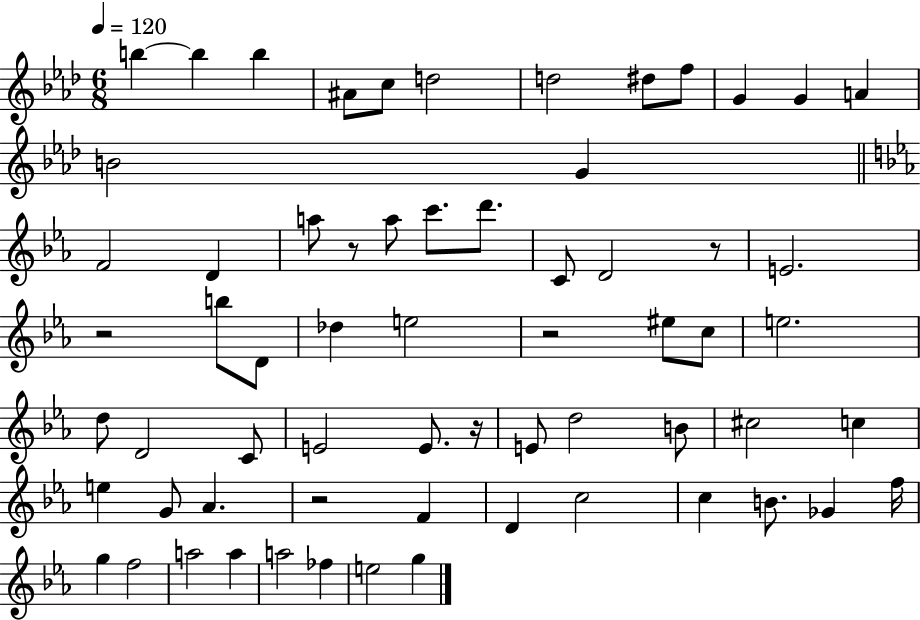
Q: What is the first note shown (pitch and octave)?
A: B5